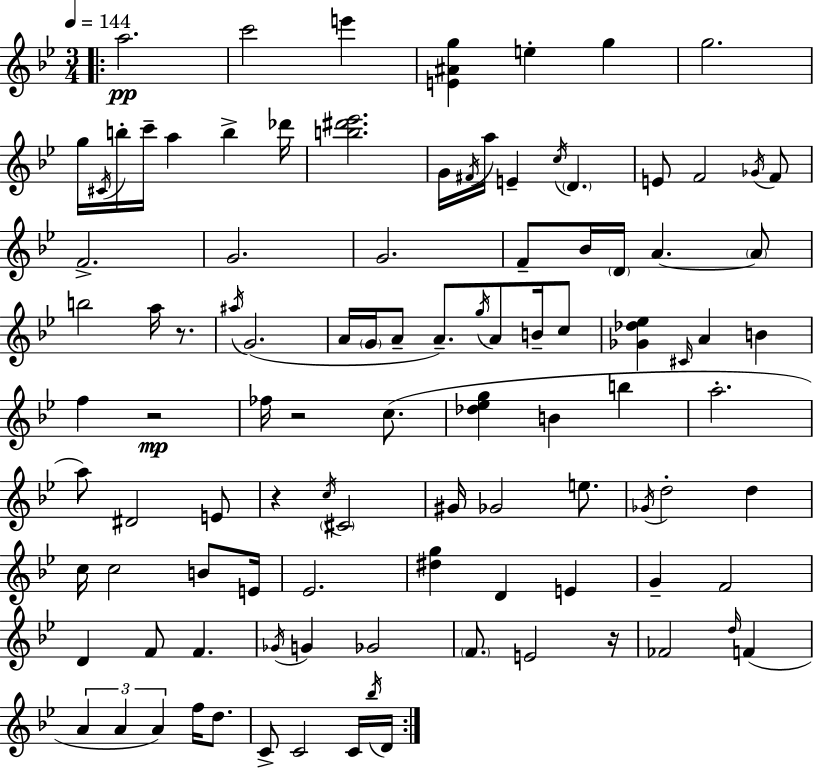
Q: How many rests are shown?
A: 5